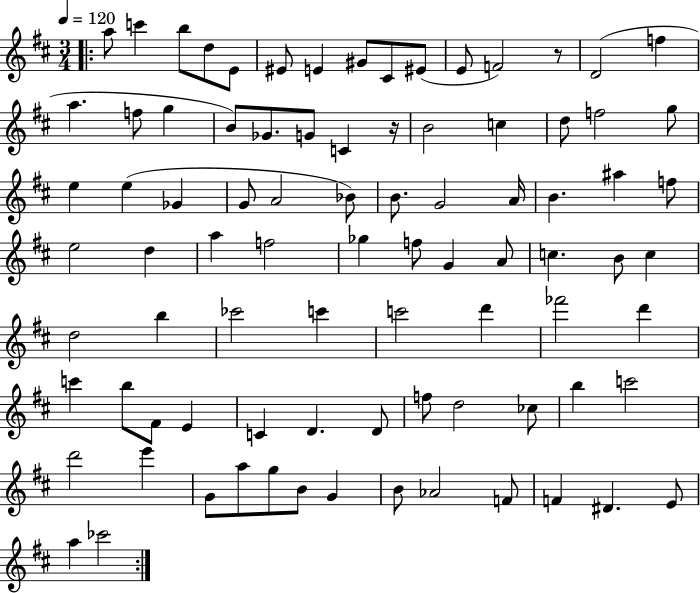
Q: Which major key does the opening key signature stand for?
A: D major